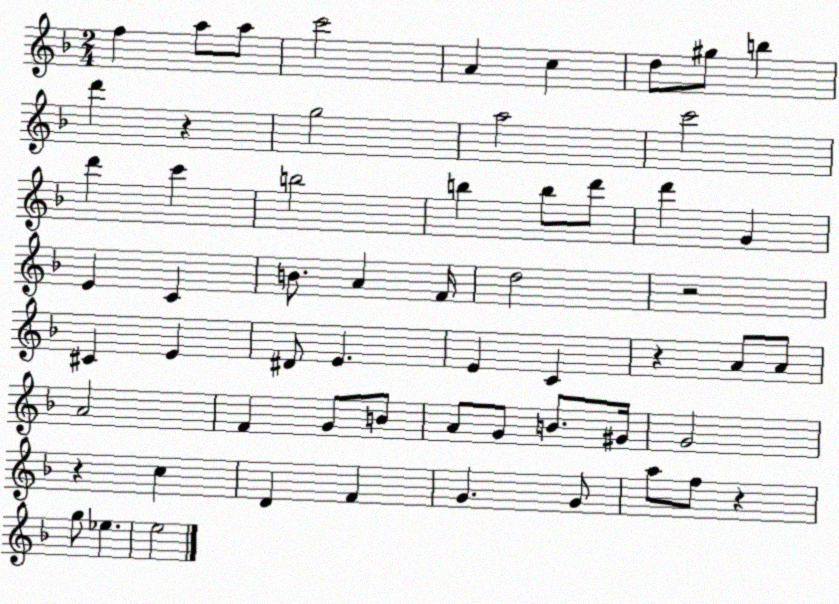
X:1
T:
M:2/4
L:1/8
K:F
f2 a a | c'4 | A2 c2 | d ^g =b2 |
d'2 z2 | g4 | a4 | c'4 |
d'2 c'2 | =b4 | =b2 =b d' | d'2 G2 |
E2 C2 | =B3/2 A2 F/2 | d4 | z4 |
^C2 E2 | ^D E3 | E2 C2 | z2 A A |
A4 | F2 G =B | A G =B3/2 ^G/2 | G4 |
z2 c2 | D2 F2 | G3 G | a f z2 |
g _e3 | e4 |]